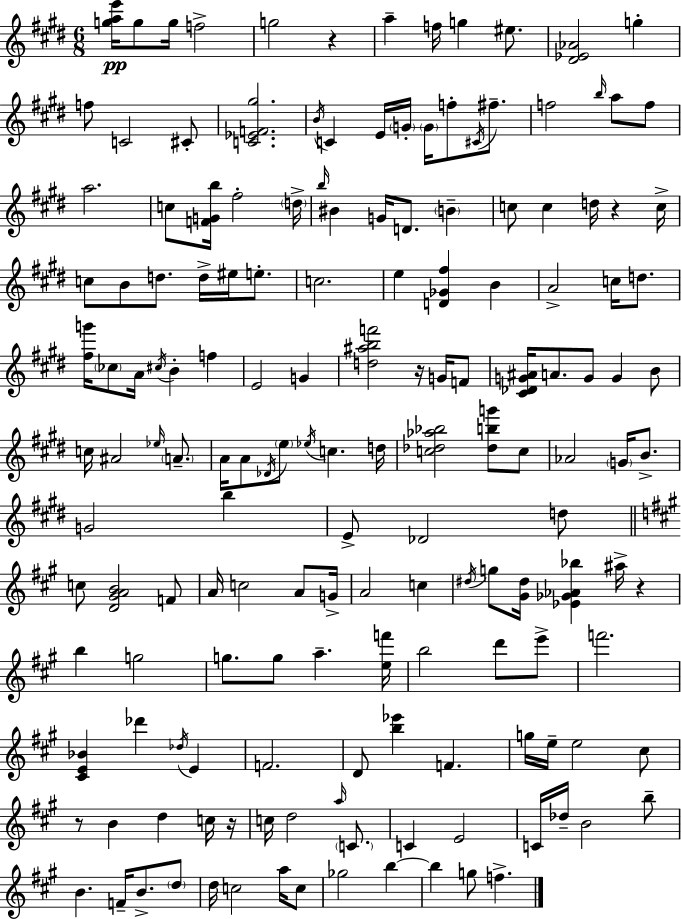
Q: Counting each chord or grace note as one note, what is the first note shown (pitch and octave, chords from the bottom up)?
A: [G5,A5,E6]